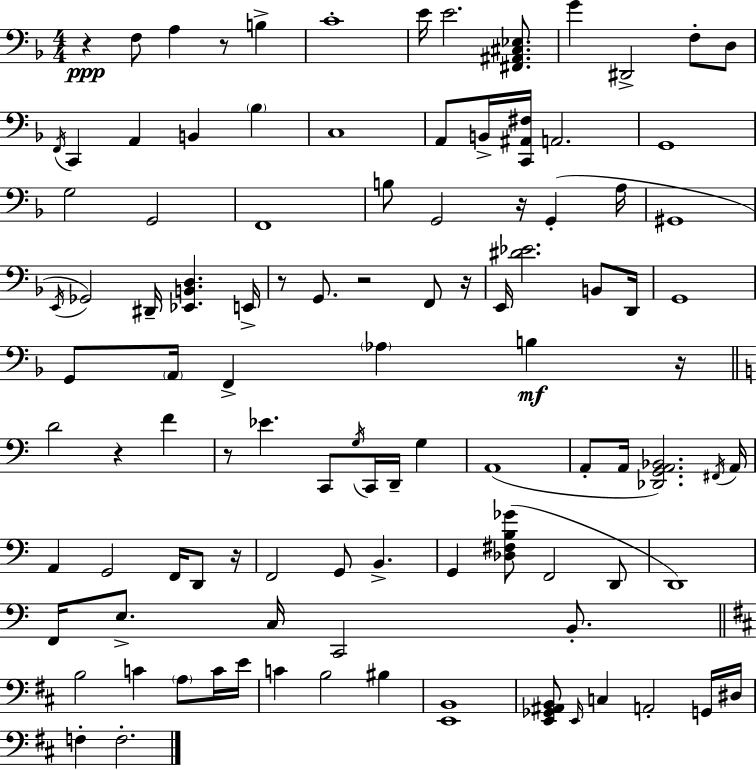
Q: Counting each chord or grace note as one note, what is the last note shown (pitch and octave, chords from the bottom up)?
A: F3